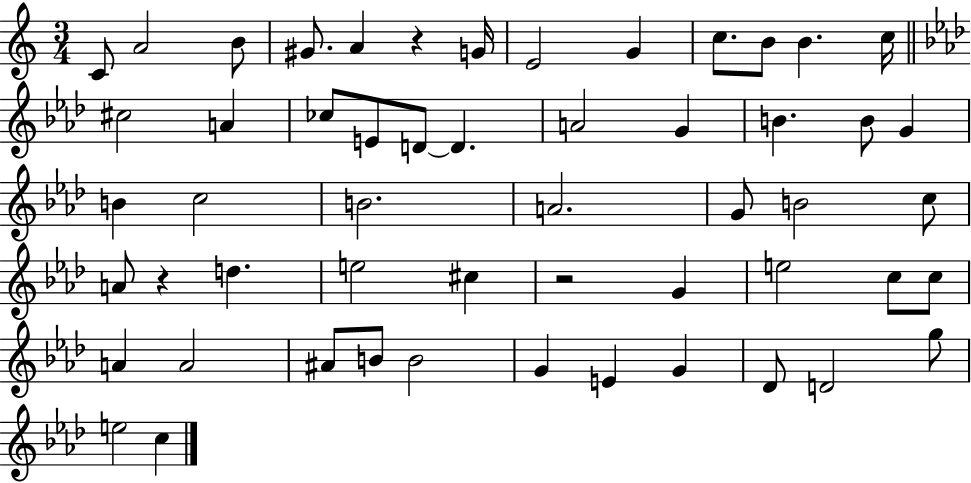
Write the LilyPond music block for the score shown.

{
  \clef treble
  \numericTimeSignature
  \time 3/4
  \key c \major
  c'8 a'2 b'8 | gis'8. a'4 r4 g'16 | e'2 g'4 | c''8. b'8 b'4. c''16 | \break \bar "||" \break \key aes \major cis''2 a'4 | ces''8 e'8 d'8~ d'4. | a'2 g'4 | b'4. b'8 g'4 | \break b'4 c''2 | b'2. | a'2. | g'8 b'2 c''8 | \break a'8 r4 d''4. | e''2 cis''4 | r2 g'4 | e''2 c''8 c''8 | \break a'4 a'2 | ais'8 b'8 b'2 | g'4 e'4 g'4 | des'8 d'2 g''8 | \break e''2 c''4 | \bar "|."
}